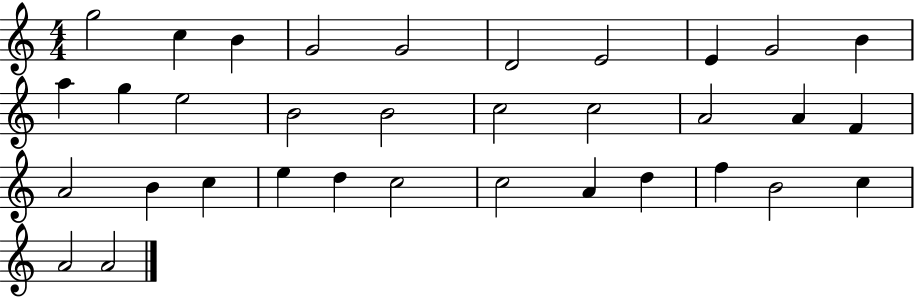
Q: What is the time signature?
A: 4/4